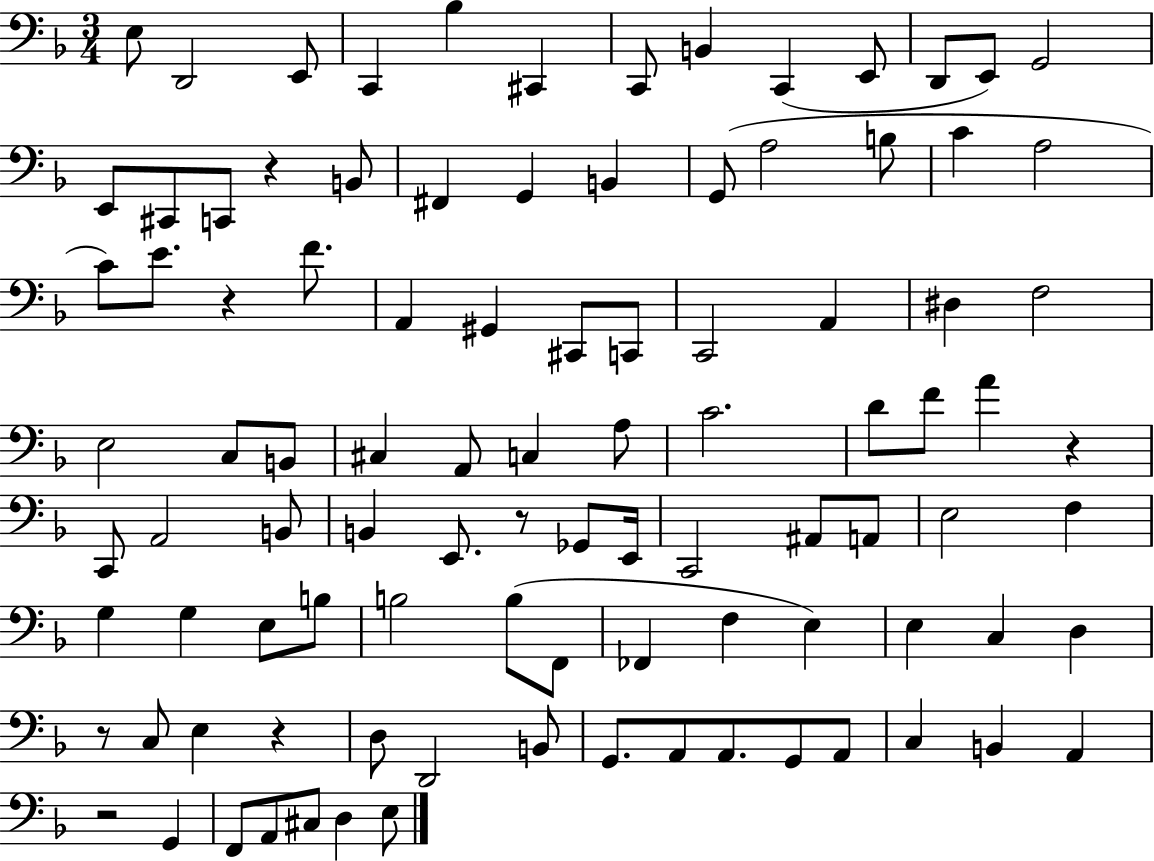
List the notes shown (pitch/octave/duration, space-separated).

E3/e D2/h E2/e C2/q Bb3/q C#2/q C2/e B2/q C2/q E2/e D2/e E2/e G2/h E2/e C#2/e C2/e R/q B2/e F#2/q G2/q B2/q G2/e A3/h B3/e C4/q A3/h C4/e E4/e. R/q F4/e. A2/q G#2/q C#2/e C2/e C2/h A2/q D#3/q F3/h E3/h C3/e B2/e C#3/q A2/e C3/q A3/e C4/h. D4/e F4/e A4/q R/q C2/e A2/h B2/e B2/q E2/e. R/e Gb2/e E2/s C2/h A#2/e A2/e E3/h F3/q G3/q G3/q E3/e B3/e B3/h B3/e F2/e Fb2/q F3/q E3/q E3/q C3/q D3/q R/e C3/e E3/q R/q D3/e D2/h B2/e G2/e. A2/e A2/e. G2/e A2/e C3/q B2/q A2/q R/h G2/q F2/e A2/e C#3/e D3/q E3/e